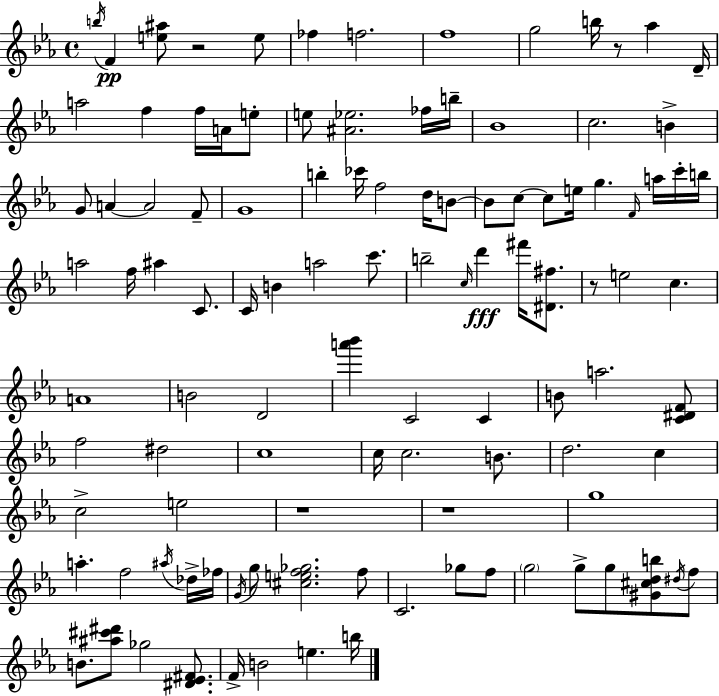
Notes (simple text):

{B5/s} F4/q [E5,A#5]/e R/h E5/e Fb5/q F5/h. F5/w G5/h B5/s R/e Ab5/q D4/s A5/h F5/q F5/s A4/s E5/e E5/e [A#4,Eb5]/h. Fb5/s B5/s Bb4/w C5/h. B4/q G4/e A4/q A4/h F4/e G4/w B5/q Cb6/s F5/h D5/s B4/e B4/e C5/e C5/e E5/s G5/q. {F4/s} A5/s C6/s B5/s A5/h F5/s A#5/q C4/e. C4/s B4/q A5/h C6/e. B5/h {C5/s} D6/q F#6/s [D#4,F#5]/e. R/e E5/h C5/q. A4/w B4/h D4/h [A6,Bb6]/q C4/h C4/q B4/e A5/h. [C4,D#4,F4]/e F5/h D#5/h C5/w C5/s C5/h. B4/e. D5/h. C5/q C5/h E5/h R/w R/w G5/w A5/q. F5/h {A#5/s} Db5/s Fb5/s {G4/s} G5/e [C#5,E5,F5,Gb5]/h. F5/e C4/h. Gb5/e F5/e G5/h G5/e G5/e [G#4,C#5,D5,B5]/e {D#5/s} F5/e B4/e. [A#5,C#6,D#6]/e Gb5/h [D#4,Eb4,F#4]/e. F4/s B4/h E5/q. B5/s